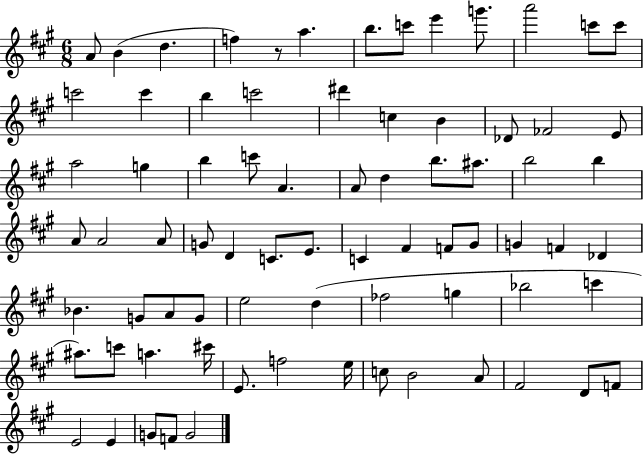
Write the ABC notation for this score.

X:1
T:
M:6/8
L:1/8
K:A
A (B2 d3 | =f2) z a3 | b3/2 =c' e'2 =g'3/2 | a'4 =c' =c' |
=c'4 =c'2 | b2 =c'4 | ^d'2 =c2 B2 | _D _F4 E |
a4 =g2 | b2 =c' A3 | A d2 b3/2 ^a3/2 | b4 b2 |
A A4 A | =G D2 =C3/2 E3/2 | =C2 F2 =F G | =G2 =F2 _D2 |
_B3 =G A =G | e4 (d2 | _f4 =g2 | _b4 =c'2 |
^a3/2) =c' =a3 ^c'/2 | E3/2 =f4 e/2 | =c B4 A | F4 D =F |
E4 E2 | =G =F =G4 |]